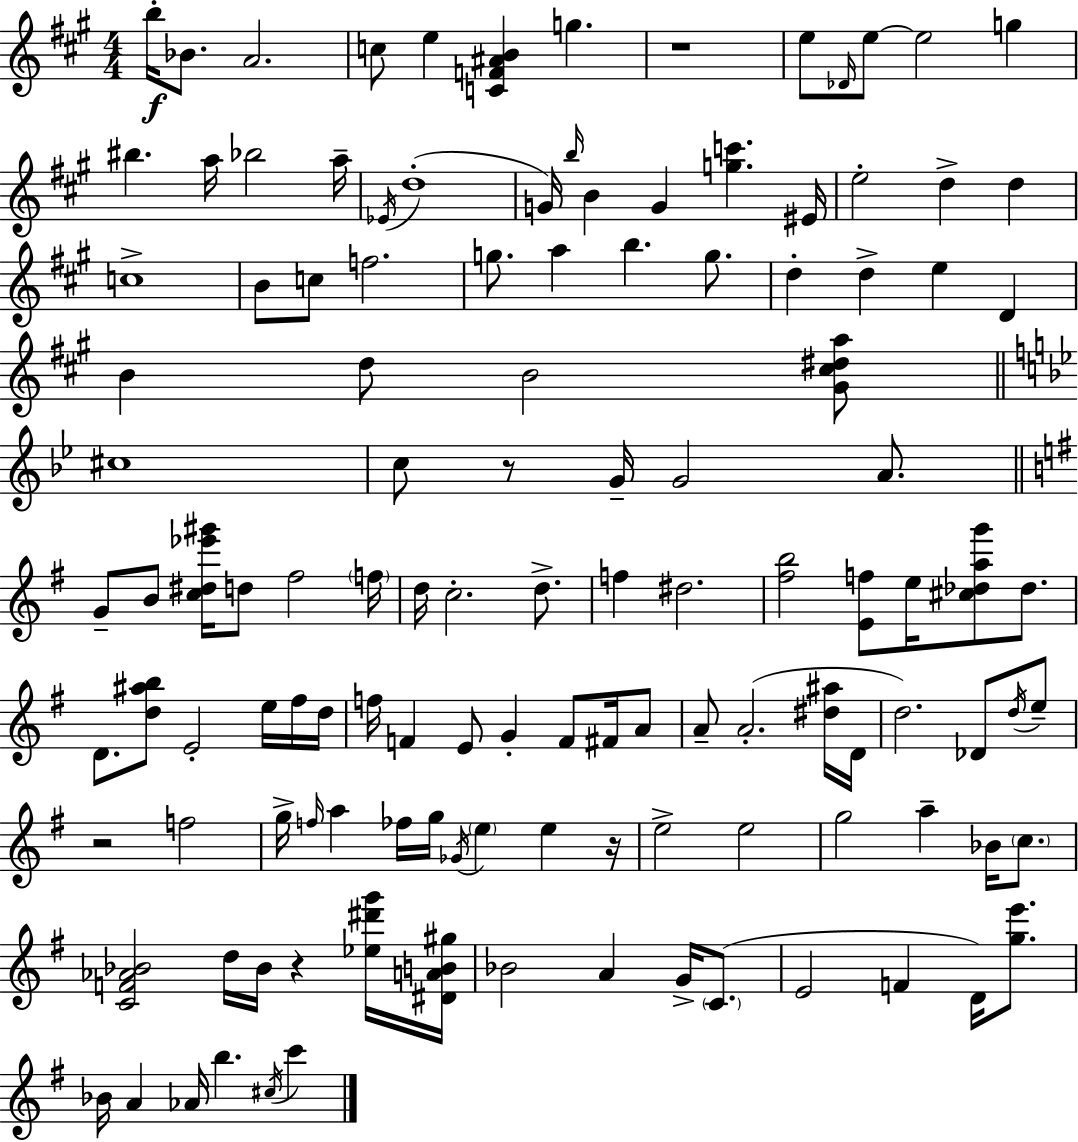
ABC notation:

X:1
T:
M:4/4
L:1/8
K:A
!f!.b/2 _B3/2 A6 | =c e2 [=C=F^AB]2 =g3 | z8 | e {_D/2} e- e4 =g2 |
^b3 a/2 _b4 !tenuto!a/2 | {/_E/2} (.d8 | =G/2) {b/2} B2 =G2 [=g=c']3 ^E/2 | .e4 !accent!d2 d2 |
!accent!=c8 | B =c =f6 | =g3/2 a2 b3 =g3/2 | .d2 !accent!d2 e2 D2 |
B2 d B4 [Gc^da] ||
K:Bb
^c8 | c z !tenuto!G/2 G4 A3/2 ||
K:Em
!tenuto!G B [c^d_e'^g']/2 =d f4 =f/2 | d/2 .c6 !accent!d3/2 | =f2 ^d6 | [fb]4 [E=f] e/2 [^c_dag'] _d3/2 |
D3/2 [d^ab] .E4 e/2 f/2 d/2 | =f/2 =F2 E .G2 =F ^F/2 A | !tenuto!A (.A6 [^d^a]/2 =D/2 | d6) _D {/=d/2} !tenuto!e |
z4 =f4 | !accent!g/2 {=f/2} a2 _f/2 g/2 {/_G/2} e2 e2 z/2 | !accent!e4 e4 | g4 !tenuto!a2 _B/2 c3/2 |
[C=F_A_B]4 d/2 _B/2 z2 [_e^d'g']/2 [^D=A=B^g]/2 | _B4 A2 !accent!G/2 (C3/2 | E4 =F2 D/2) [ge']3/2 | _B/2 A2 _A/2 =b3 {/^c/2} =c'2 |]